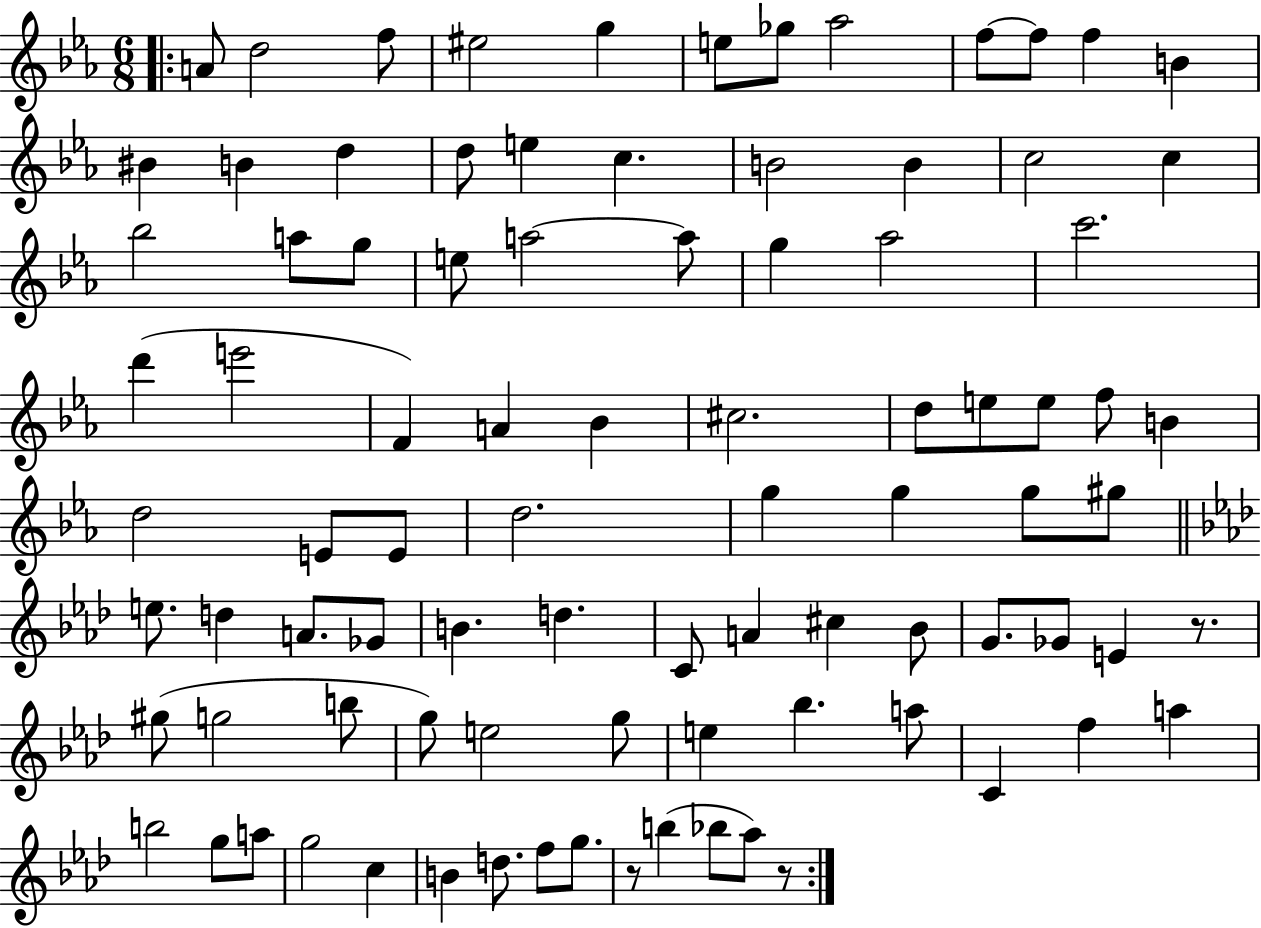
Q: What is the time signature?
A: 6/8